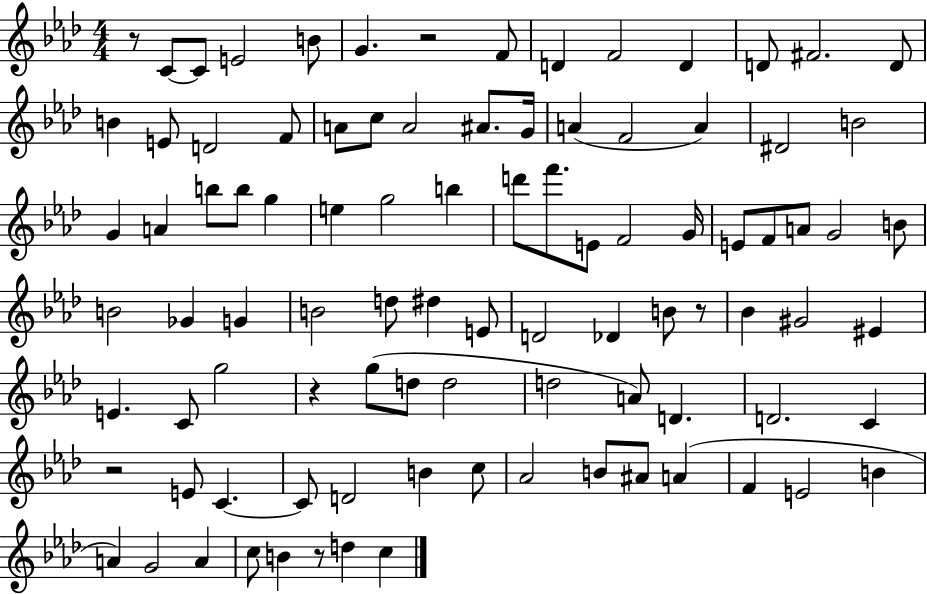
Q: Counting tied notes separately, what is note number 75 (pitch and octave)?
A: Ab4